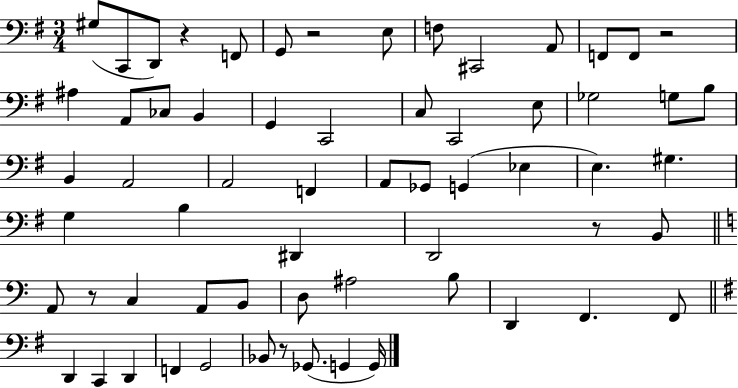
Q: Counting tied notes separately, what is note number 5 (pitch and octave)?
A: G2